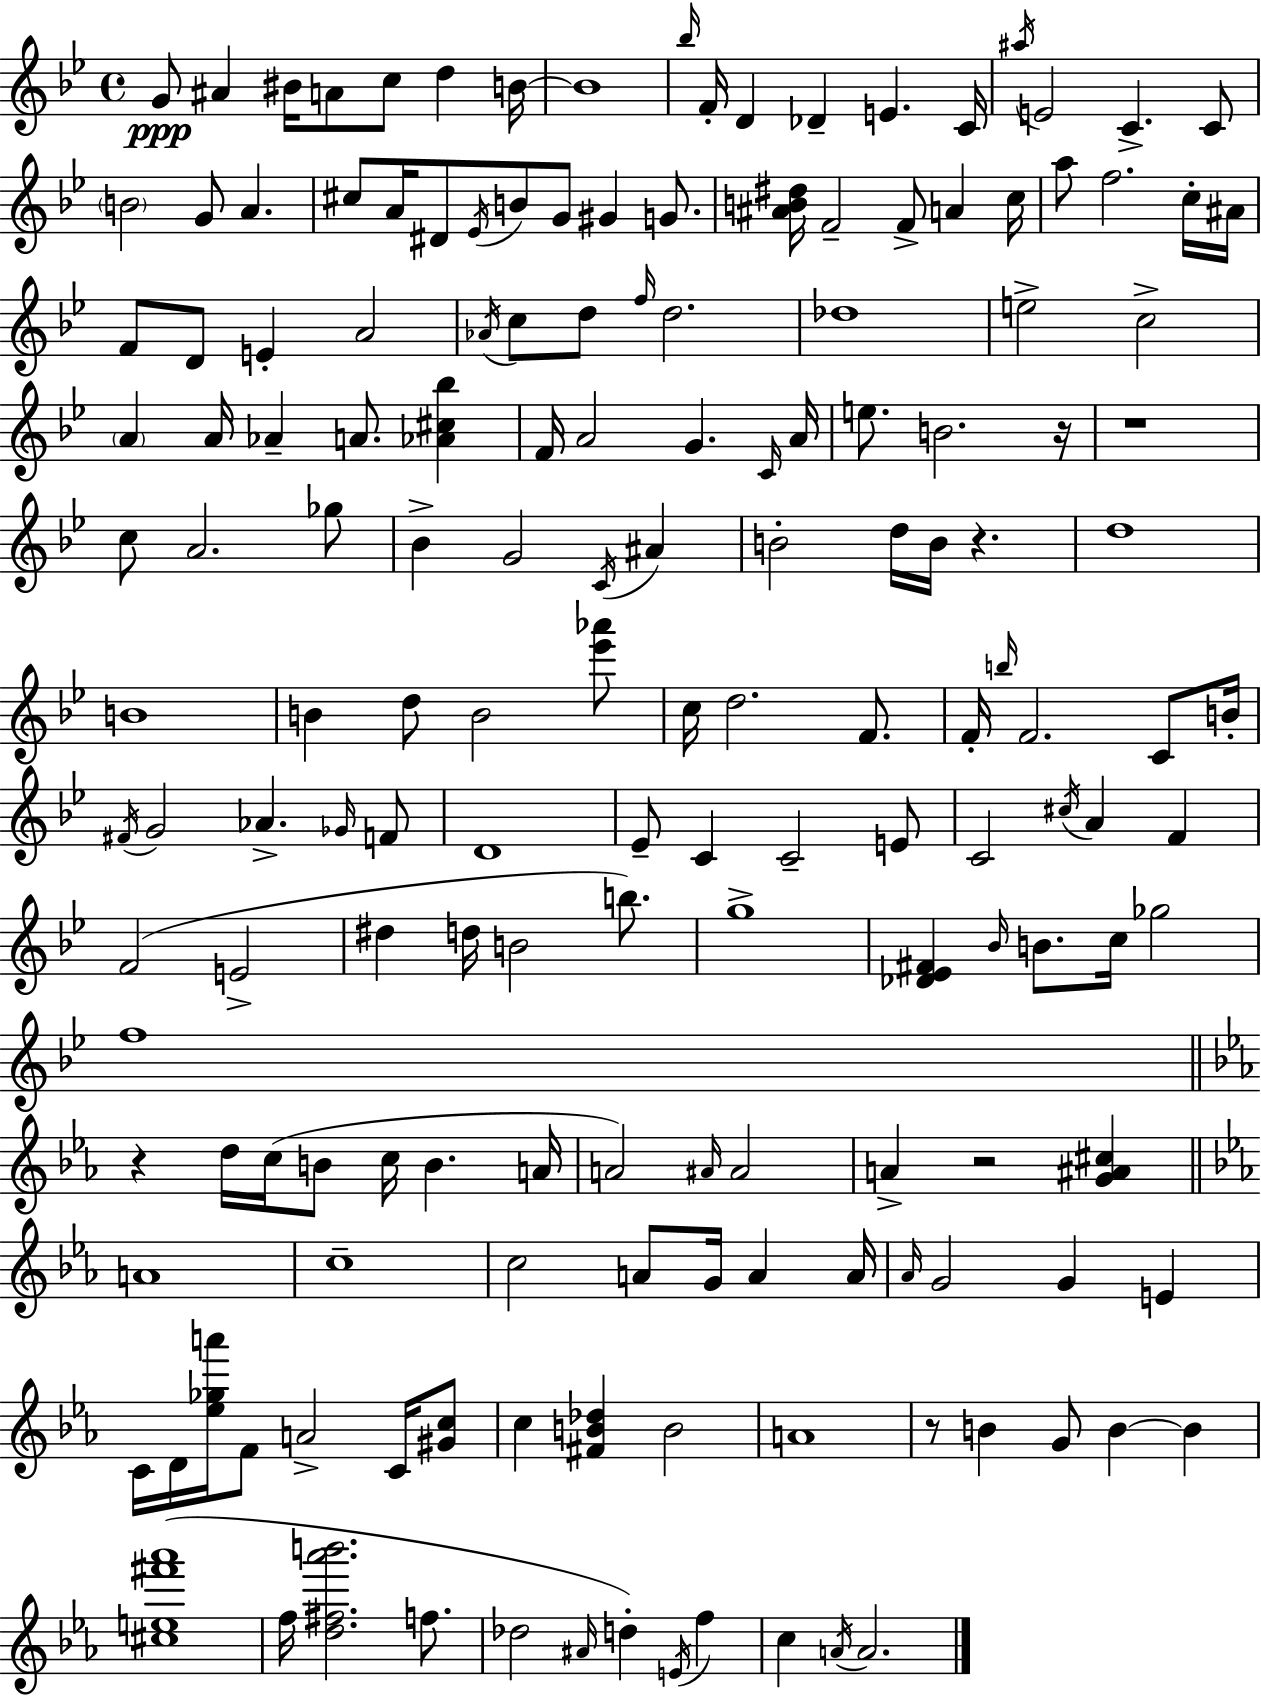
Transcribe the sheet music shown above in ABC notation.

X:1
T:
M:C
L:1/8
K:Gm
!ppp!G ^A2 ^B/2 =A c d2 =B/2- | =B8 | {b/2} .F/2 D2 !tenuto!_D2 =E3 C/2 | {/^a/2} =E4 !accent!C3 C |
=B4 G A3 | ^c A/2 ^D {/E/2} =B G ^G2 =G3/2 | [^A=B^d]/2 !tenuto!F4 !accent!F =A2 c/2 | a f6 .c/2 ^A/2 |
F D .=E2 A4 | {/_A/2} c d {f/2} d6 | _d8 | !accent!=e4 !accent!c4 |
A2 A/2 !tenuto!_A2 =A3/2 [_A^cb]2 | F/2 A4 G3 {C/2} A/2 | =e3/2 =B6 z/2 | z8 |
c A6 _g | !accent!B2 G4 {/C/2} ^A2 | .=B4 d/2 =B/2 z3 | d8 |
=B8 | =B2 d =B4 [e'_a'] | c/2 d6 F3/2 | .F/2 {=b/2} F6 C .=B/2 |
{/^F/2} G4 !accent!_A3 {_G/2} =F | D8 | !tenuto!E C2 !tenuto!C4 =E | C4 {/^c/2} A2 F2 |
(F4 !accent!=E4 | ^d2 =d/2 =B4 =b3/2) | !accent!g8 | [_DE^F]2 {B/2} =B3/2 c/2 _g4 |
f8 ||
K:Eb
z2 d/2 (c/2 =B c/2 =B3 =A/2 | =A4) {^A/2} ^A4 | !accent!=A2 z4 [G^A^c]2 ||
K:Eb
=A8 | !tenuto!c8 | c4 =A G/2 =A2 =A/2 | {A/2} G4 G2 =E2 |
C/2 D/2 [e_g=a']/2 F !accent!=A4 C/2 [^Gc] | c2 [^F=B_d]2 =B4 | =A8 | z =B2 G =B2- =B2 |
([^c=e^f'a']8 | f/2 [d^fa'=b']6 =f3/2 | _d4 {^A/2} .=d2) {/=E/2} f2 | c2 {/=A/2} =A6 |]